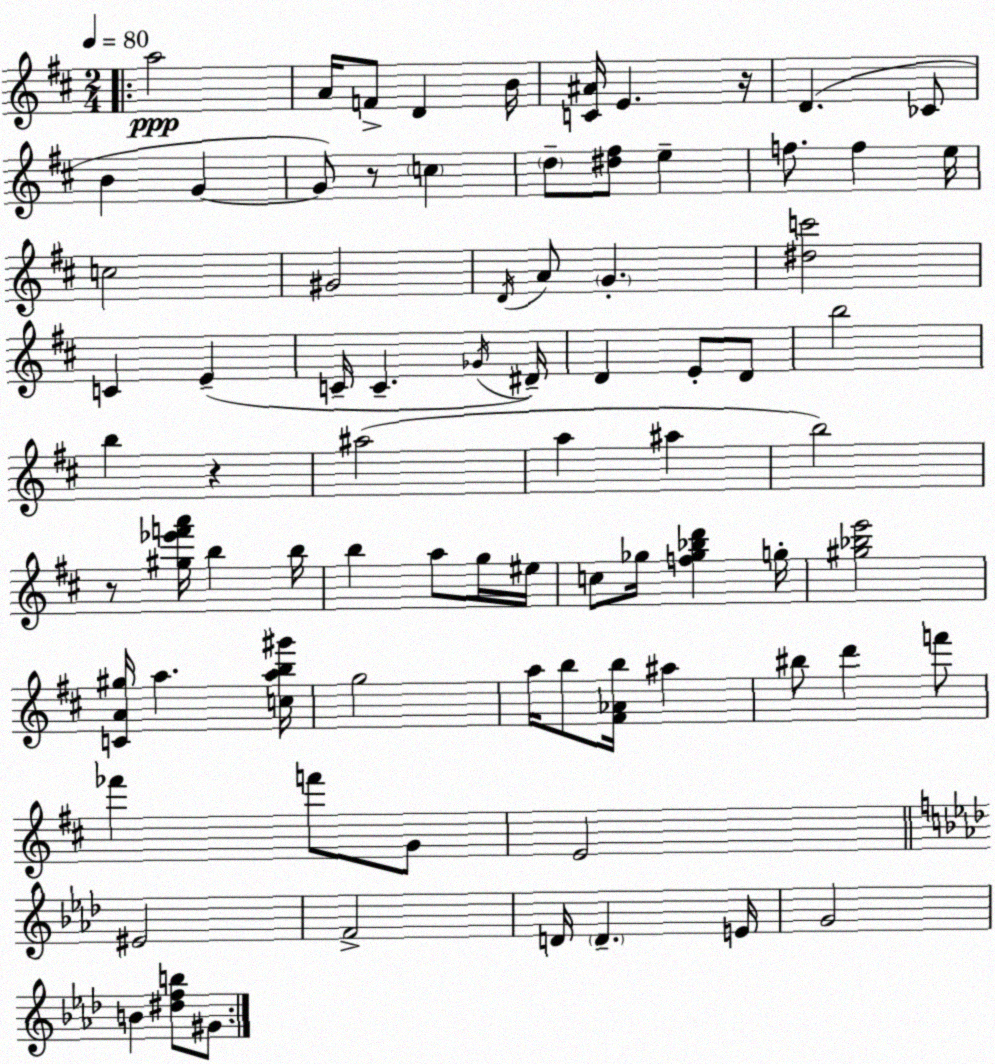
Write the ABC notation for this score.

X:1
T:
M:2/4
L:1/8
Q:1/4=80
K:D
|: !ppp!a4 | A/2 !accent!=F D2 B/2 | [=C^A]/2 E3 z/2 | (D3 _C |
B2 G2- | G) z =c2 | !tenuto!d [^df] !tenuto!e2 | =f3/2 =f2 e/2 |
=c4 | ^G4 | {/D/2} A .G3 | [^d=c']4 |
=C2 (!tenuto!E2 | !tenuto!=C/2 !tenuto!=C3 {/_G/2} !tenuto!^D/2) | D2 .E D | b4 |
b2 z2 | (^a4 | a2 ^a2 | b4) |
z [^g_e'=f'a']/2 b2 b/2 | b2 a g/2 ^e/2 | =c _g/2 [=f_g_bd']2 .=g/2 | [^g_be']4 |
[=CA^g]/2 a3 [=cab^g']/2 | g4 | a/2 b [F_Ab]/2 ^a2 | ^b d'2 =f' |
_f'2 =f' G | E4 ||
K:Ab
^E4 | !accent!F4 | =D/2 !tenuto!=D3 =E/2 | G4 |
=B2 [^df=b] ^G :|